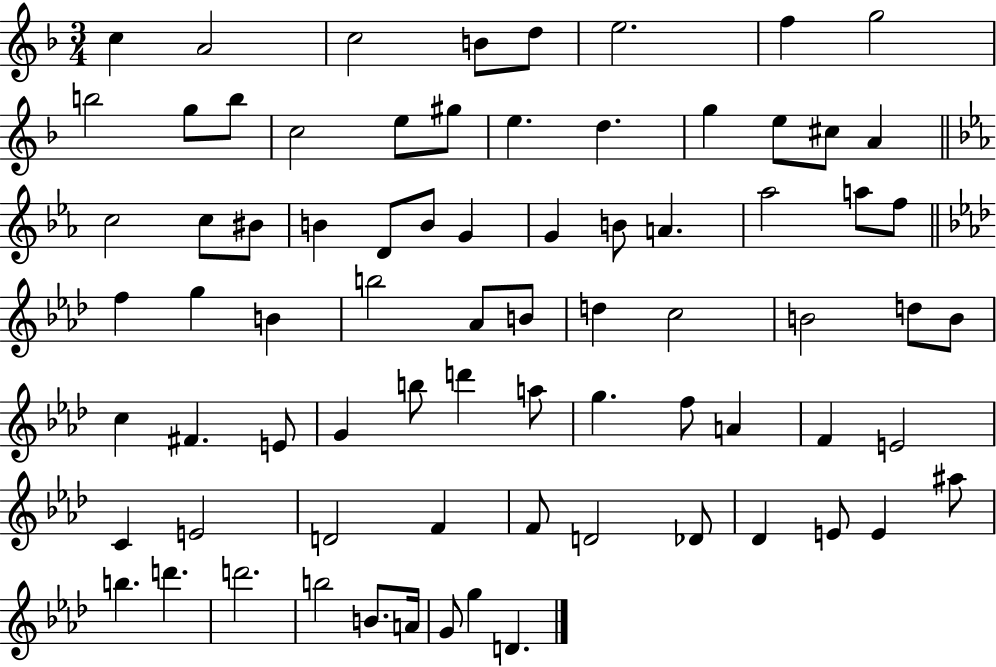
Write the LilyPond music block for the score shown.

{
  \clef treble
  \numericTimeSignature
  \time 3/4
  \key f \major
  c''4 a'2 | c''2 b'8 d''8 | e''2. | f''4 g''2 | \break b''2 g''8 b''8 | c''2 e''8 gis''8 | e''4. d''4. | g''4 e''8 cis''8 a'4 | \break \bar "||" \break \key c \minor c''2 c''8 bis'8 | b'4 d'8 b'8 g'4 | g'4 b'8 a'4. | aes''2 a''8 f''8 | \break \bar "||" \break \key f \minor f''4 g''4 b'4 | b''2 aes'8 b'8 | d''4 c''2 | b'2 d''8 b'8 | \break c''4 fis'4. e'8 | g'4 b''8 d'''4 a''8 | g''4. f''8 a'4 | f'4 e'2 | \break c'4 e'2 | d'2 f'4 | f'8 d'2 des'8 | des'4 e'8 e'4 ais''8 | \break b''4. d'''4. | d'''2. | b''2 b'8. a'16 | g'8 g''4 d'4. | \break \bar "|."
}